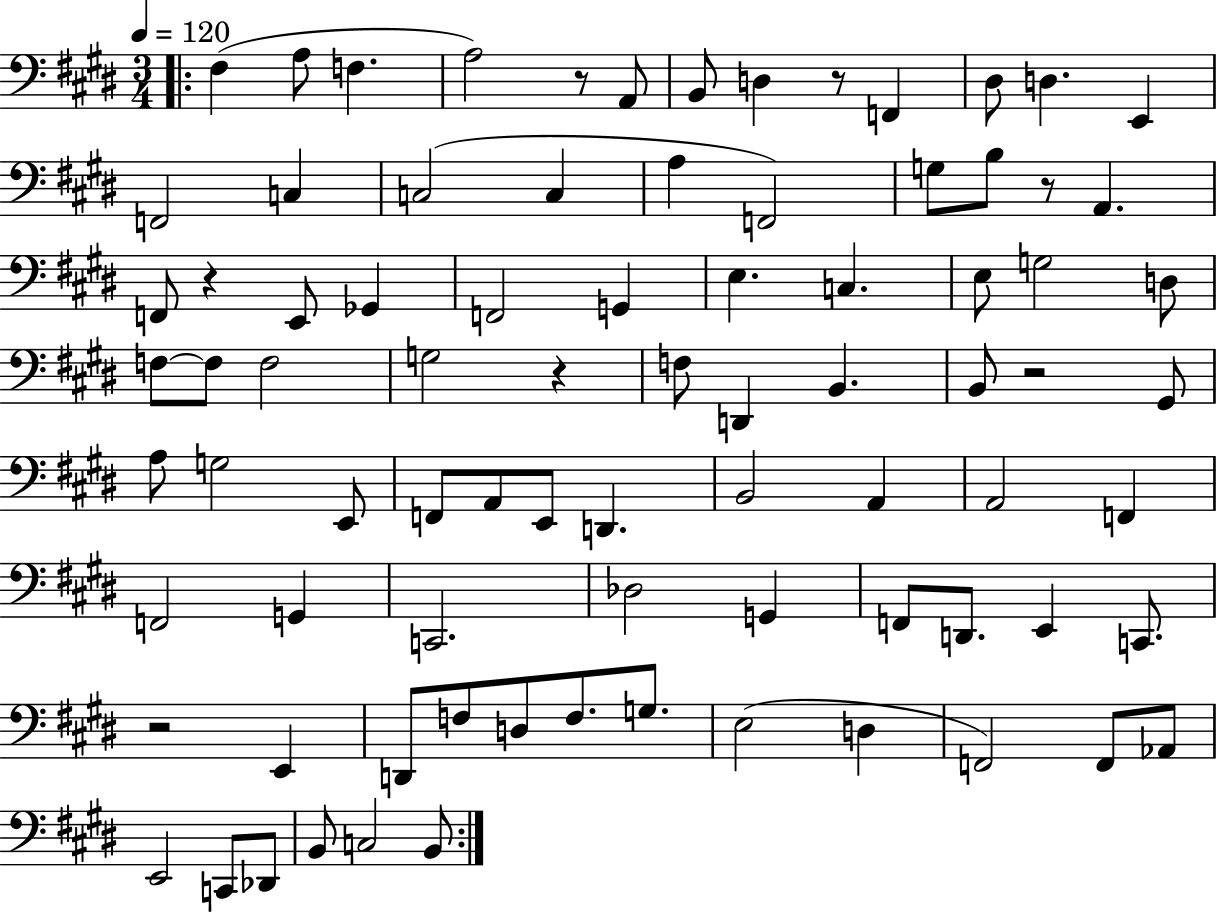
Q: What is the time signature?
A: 3/4